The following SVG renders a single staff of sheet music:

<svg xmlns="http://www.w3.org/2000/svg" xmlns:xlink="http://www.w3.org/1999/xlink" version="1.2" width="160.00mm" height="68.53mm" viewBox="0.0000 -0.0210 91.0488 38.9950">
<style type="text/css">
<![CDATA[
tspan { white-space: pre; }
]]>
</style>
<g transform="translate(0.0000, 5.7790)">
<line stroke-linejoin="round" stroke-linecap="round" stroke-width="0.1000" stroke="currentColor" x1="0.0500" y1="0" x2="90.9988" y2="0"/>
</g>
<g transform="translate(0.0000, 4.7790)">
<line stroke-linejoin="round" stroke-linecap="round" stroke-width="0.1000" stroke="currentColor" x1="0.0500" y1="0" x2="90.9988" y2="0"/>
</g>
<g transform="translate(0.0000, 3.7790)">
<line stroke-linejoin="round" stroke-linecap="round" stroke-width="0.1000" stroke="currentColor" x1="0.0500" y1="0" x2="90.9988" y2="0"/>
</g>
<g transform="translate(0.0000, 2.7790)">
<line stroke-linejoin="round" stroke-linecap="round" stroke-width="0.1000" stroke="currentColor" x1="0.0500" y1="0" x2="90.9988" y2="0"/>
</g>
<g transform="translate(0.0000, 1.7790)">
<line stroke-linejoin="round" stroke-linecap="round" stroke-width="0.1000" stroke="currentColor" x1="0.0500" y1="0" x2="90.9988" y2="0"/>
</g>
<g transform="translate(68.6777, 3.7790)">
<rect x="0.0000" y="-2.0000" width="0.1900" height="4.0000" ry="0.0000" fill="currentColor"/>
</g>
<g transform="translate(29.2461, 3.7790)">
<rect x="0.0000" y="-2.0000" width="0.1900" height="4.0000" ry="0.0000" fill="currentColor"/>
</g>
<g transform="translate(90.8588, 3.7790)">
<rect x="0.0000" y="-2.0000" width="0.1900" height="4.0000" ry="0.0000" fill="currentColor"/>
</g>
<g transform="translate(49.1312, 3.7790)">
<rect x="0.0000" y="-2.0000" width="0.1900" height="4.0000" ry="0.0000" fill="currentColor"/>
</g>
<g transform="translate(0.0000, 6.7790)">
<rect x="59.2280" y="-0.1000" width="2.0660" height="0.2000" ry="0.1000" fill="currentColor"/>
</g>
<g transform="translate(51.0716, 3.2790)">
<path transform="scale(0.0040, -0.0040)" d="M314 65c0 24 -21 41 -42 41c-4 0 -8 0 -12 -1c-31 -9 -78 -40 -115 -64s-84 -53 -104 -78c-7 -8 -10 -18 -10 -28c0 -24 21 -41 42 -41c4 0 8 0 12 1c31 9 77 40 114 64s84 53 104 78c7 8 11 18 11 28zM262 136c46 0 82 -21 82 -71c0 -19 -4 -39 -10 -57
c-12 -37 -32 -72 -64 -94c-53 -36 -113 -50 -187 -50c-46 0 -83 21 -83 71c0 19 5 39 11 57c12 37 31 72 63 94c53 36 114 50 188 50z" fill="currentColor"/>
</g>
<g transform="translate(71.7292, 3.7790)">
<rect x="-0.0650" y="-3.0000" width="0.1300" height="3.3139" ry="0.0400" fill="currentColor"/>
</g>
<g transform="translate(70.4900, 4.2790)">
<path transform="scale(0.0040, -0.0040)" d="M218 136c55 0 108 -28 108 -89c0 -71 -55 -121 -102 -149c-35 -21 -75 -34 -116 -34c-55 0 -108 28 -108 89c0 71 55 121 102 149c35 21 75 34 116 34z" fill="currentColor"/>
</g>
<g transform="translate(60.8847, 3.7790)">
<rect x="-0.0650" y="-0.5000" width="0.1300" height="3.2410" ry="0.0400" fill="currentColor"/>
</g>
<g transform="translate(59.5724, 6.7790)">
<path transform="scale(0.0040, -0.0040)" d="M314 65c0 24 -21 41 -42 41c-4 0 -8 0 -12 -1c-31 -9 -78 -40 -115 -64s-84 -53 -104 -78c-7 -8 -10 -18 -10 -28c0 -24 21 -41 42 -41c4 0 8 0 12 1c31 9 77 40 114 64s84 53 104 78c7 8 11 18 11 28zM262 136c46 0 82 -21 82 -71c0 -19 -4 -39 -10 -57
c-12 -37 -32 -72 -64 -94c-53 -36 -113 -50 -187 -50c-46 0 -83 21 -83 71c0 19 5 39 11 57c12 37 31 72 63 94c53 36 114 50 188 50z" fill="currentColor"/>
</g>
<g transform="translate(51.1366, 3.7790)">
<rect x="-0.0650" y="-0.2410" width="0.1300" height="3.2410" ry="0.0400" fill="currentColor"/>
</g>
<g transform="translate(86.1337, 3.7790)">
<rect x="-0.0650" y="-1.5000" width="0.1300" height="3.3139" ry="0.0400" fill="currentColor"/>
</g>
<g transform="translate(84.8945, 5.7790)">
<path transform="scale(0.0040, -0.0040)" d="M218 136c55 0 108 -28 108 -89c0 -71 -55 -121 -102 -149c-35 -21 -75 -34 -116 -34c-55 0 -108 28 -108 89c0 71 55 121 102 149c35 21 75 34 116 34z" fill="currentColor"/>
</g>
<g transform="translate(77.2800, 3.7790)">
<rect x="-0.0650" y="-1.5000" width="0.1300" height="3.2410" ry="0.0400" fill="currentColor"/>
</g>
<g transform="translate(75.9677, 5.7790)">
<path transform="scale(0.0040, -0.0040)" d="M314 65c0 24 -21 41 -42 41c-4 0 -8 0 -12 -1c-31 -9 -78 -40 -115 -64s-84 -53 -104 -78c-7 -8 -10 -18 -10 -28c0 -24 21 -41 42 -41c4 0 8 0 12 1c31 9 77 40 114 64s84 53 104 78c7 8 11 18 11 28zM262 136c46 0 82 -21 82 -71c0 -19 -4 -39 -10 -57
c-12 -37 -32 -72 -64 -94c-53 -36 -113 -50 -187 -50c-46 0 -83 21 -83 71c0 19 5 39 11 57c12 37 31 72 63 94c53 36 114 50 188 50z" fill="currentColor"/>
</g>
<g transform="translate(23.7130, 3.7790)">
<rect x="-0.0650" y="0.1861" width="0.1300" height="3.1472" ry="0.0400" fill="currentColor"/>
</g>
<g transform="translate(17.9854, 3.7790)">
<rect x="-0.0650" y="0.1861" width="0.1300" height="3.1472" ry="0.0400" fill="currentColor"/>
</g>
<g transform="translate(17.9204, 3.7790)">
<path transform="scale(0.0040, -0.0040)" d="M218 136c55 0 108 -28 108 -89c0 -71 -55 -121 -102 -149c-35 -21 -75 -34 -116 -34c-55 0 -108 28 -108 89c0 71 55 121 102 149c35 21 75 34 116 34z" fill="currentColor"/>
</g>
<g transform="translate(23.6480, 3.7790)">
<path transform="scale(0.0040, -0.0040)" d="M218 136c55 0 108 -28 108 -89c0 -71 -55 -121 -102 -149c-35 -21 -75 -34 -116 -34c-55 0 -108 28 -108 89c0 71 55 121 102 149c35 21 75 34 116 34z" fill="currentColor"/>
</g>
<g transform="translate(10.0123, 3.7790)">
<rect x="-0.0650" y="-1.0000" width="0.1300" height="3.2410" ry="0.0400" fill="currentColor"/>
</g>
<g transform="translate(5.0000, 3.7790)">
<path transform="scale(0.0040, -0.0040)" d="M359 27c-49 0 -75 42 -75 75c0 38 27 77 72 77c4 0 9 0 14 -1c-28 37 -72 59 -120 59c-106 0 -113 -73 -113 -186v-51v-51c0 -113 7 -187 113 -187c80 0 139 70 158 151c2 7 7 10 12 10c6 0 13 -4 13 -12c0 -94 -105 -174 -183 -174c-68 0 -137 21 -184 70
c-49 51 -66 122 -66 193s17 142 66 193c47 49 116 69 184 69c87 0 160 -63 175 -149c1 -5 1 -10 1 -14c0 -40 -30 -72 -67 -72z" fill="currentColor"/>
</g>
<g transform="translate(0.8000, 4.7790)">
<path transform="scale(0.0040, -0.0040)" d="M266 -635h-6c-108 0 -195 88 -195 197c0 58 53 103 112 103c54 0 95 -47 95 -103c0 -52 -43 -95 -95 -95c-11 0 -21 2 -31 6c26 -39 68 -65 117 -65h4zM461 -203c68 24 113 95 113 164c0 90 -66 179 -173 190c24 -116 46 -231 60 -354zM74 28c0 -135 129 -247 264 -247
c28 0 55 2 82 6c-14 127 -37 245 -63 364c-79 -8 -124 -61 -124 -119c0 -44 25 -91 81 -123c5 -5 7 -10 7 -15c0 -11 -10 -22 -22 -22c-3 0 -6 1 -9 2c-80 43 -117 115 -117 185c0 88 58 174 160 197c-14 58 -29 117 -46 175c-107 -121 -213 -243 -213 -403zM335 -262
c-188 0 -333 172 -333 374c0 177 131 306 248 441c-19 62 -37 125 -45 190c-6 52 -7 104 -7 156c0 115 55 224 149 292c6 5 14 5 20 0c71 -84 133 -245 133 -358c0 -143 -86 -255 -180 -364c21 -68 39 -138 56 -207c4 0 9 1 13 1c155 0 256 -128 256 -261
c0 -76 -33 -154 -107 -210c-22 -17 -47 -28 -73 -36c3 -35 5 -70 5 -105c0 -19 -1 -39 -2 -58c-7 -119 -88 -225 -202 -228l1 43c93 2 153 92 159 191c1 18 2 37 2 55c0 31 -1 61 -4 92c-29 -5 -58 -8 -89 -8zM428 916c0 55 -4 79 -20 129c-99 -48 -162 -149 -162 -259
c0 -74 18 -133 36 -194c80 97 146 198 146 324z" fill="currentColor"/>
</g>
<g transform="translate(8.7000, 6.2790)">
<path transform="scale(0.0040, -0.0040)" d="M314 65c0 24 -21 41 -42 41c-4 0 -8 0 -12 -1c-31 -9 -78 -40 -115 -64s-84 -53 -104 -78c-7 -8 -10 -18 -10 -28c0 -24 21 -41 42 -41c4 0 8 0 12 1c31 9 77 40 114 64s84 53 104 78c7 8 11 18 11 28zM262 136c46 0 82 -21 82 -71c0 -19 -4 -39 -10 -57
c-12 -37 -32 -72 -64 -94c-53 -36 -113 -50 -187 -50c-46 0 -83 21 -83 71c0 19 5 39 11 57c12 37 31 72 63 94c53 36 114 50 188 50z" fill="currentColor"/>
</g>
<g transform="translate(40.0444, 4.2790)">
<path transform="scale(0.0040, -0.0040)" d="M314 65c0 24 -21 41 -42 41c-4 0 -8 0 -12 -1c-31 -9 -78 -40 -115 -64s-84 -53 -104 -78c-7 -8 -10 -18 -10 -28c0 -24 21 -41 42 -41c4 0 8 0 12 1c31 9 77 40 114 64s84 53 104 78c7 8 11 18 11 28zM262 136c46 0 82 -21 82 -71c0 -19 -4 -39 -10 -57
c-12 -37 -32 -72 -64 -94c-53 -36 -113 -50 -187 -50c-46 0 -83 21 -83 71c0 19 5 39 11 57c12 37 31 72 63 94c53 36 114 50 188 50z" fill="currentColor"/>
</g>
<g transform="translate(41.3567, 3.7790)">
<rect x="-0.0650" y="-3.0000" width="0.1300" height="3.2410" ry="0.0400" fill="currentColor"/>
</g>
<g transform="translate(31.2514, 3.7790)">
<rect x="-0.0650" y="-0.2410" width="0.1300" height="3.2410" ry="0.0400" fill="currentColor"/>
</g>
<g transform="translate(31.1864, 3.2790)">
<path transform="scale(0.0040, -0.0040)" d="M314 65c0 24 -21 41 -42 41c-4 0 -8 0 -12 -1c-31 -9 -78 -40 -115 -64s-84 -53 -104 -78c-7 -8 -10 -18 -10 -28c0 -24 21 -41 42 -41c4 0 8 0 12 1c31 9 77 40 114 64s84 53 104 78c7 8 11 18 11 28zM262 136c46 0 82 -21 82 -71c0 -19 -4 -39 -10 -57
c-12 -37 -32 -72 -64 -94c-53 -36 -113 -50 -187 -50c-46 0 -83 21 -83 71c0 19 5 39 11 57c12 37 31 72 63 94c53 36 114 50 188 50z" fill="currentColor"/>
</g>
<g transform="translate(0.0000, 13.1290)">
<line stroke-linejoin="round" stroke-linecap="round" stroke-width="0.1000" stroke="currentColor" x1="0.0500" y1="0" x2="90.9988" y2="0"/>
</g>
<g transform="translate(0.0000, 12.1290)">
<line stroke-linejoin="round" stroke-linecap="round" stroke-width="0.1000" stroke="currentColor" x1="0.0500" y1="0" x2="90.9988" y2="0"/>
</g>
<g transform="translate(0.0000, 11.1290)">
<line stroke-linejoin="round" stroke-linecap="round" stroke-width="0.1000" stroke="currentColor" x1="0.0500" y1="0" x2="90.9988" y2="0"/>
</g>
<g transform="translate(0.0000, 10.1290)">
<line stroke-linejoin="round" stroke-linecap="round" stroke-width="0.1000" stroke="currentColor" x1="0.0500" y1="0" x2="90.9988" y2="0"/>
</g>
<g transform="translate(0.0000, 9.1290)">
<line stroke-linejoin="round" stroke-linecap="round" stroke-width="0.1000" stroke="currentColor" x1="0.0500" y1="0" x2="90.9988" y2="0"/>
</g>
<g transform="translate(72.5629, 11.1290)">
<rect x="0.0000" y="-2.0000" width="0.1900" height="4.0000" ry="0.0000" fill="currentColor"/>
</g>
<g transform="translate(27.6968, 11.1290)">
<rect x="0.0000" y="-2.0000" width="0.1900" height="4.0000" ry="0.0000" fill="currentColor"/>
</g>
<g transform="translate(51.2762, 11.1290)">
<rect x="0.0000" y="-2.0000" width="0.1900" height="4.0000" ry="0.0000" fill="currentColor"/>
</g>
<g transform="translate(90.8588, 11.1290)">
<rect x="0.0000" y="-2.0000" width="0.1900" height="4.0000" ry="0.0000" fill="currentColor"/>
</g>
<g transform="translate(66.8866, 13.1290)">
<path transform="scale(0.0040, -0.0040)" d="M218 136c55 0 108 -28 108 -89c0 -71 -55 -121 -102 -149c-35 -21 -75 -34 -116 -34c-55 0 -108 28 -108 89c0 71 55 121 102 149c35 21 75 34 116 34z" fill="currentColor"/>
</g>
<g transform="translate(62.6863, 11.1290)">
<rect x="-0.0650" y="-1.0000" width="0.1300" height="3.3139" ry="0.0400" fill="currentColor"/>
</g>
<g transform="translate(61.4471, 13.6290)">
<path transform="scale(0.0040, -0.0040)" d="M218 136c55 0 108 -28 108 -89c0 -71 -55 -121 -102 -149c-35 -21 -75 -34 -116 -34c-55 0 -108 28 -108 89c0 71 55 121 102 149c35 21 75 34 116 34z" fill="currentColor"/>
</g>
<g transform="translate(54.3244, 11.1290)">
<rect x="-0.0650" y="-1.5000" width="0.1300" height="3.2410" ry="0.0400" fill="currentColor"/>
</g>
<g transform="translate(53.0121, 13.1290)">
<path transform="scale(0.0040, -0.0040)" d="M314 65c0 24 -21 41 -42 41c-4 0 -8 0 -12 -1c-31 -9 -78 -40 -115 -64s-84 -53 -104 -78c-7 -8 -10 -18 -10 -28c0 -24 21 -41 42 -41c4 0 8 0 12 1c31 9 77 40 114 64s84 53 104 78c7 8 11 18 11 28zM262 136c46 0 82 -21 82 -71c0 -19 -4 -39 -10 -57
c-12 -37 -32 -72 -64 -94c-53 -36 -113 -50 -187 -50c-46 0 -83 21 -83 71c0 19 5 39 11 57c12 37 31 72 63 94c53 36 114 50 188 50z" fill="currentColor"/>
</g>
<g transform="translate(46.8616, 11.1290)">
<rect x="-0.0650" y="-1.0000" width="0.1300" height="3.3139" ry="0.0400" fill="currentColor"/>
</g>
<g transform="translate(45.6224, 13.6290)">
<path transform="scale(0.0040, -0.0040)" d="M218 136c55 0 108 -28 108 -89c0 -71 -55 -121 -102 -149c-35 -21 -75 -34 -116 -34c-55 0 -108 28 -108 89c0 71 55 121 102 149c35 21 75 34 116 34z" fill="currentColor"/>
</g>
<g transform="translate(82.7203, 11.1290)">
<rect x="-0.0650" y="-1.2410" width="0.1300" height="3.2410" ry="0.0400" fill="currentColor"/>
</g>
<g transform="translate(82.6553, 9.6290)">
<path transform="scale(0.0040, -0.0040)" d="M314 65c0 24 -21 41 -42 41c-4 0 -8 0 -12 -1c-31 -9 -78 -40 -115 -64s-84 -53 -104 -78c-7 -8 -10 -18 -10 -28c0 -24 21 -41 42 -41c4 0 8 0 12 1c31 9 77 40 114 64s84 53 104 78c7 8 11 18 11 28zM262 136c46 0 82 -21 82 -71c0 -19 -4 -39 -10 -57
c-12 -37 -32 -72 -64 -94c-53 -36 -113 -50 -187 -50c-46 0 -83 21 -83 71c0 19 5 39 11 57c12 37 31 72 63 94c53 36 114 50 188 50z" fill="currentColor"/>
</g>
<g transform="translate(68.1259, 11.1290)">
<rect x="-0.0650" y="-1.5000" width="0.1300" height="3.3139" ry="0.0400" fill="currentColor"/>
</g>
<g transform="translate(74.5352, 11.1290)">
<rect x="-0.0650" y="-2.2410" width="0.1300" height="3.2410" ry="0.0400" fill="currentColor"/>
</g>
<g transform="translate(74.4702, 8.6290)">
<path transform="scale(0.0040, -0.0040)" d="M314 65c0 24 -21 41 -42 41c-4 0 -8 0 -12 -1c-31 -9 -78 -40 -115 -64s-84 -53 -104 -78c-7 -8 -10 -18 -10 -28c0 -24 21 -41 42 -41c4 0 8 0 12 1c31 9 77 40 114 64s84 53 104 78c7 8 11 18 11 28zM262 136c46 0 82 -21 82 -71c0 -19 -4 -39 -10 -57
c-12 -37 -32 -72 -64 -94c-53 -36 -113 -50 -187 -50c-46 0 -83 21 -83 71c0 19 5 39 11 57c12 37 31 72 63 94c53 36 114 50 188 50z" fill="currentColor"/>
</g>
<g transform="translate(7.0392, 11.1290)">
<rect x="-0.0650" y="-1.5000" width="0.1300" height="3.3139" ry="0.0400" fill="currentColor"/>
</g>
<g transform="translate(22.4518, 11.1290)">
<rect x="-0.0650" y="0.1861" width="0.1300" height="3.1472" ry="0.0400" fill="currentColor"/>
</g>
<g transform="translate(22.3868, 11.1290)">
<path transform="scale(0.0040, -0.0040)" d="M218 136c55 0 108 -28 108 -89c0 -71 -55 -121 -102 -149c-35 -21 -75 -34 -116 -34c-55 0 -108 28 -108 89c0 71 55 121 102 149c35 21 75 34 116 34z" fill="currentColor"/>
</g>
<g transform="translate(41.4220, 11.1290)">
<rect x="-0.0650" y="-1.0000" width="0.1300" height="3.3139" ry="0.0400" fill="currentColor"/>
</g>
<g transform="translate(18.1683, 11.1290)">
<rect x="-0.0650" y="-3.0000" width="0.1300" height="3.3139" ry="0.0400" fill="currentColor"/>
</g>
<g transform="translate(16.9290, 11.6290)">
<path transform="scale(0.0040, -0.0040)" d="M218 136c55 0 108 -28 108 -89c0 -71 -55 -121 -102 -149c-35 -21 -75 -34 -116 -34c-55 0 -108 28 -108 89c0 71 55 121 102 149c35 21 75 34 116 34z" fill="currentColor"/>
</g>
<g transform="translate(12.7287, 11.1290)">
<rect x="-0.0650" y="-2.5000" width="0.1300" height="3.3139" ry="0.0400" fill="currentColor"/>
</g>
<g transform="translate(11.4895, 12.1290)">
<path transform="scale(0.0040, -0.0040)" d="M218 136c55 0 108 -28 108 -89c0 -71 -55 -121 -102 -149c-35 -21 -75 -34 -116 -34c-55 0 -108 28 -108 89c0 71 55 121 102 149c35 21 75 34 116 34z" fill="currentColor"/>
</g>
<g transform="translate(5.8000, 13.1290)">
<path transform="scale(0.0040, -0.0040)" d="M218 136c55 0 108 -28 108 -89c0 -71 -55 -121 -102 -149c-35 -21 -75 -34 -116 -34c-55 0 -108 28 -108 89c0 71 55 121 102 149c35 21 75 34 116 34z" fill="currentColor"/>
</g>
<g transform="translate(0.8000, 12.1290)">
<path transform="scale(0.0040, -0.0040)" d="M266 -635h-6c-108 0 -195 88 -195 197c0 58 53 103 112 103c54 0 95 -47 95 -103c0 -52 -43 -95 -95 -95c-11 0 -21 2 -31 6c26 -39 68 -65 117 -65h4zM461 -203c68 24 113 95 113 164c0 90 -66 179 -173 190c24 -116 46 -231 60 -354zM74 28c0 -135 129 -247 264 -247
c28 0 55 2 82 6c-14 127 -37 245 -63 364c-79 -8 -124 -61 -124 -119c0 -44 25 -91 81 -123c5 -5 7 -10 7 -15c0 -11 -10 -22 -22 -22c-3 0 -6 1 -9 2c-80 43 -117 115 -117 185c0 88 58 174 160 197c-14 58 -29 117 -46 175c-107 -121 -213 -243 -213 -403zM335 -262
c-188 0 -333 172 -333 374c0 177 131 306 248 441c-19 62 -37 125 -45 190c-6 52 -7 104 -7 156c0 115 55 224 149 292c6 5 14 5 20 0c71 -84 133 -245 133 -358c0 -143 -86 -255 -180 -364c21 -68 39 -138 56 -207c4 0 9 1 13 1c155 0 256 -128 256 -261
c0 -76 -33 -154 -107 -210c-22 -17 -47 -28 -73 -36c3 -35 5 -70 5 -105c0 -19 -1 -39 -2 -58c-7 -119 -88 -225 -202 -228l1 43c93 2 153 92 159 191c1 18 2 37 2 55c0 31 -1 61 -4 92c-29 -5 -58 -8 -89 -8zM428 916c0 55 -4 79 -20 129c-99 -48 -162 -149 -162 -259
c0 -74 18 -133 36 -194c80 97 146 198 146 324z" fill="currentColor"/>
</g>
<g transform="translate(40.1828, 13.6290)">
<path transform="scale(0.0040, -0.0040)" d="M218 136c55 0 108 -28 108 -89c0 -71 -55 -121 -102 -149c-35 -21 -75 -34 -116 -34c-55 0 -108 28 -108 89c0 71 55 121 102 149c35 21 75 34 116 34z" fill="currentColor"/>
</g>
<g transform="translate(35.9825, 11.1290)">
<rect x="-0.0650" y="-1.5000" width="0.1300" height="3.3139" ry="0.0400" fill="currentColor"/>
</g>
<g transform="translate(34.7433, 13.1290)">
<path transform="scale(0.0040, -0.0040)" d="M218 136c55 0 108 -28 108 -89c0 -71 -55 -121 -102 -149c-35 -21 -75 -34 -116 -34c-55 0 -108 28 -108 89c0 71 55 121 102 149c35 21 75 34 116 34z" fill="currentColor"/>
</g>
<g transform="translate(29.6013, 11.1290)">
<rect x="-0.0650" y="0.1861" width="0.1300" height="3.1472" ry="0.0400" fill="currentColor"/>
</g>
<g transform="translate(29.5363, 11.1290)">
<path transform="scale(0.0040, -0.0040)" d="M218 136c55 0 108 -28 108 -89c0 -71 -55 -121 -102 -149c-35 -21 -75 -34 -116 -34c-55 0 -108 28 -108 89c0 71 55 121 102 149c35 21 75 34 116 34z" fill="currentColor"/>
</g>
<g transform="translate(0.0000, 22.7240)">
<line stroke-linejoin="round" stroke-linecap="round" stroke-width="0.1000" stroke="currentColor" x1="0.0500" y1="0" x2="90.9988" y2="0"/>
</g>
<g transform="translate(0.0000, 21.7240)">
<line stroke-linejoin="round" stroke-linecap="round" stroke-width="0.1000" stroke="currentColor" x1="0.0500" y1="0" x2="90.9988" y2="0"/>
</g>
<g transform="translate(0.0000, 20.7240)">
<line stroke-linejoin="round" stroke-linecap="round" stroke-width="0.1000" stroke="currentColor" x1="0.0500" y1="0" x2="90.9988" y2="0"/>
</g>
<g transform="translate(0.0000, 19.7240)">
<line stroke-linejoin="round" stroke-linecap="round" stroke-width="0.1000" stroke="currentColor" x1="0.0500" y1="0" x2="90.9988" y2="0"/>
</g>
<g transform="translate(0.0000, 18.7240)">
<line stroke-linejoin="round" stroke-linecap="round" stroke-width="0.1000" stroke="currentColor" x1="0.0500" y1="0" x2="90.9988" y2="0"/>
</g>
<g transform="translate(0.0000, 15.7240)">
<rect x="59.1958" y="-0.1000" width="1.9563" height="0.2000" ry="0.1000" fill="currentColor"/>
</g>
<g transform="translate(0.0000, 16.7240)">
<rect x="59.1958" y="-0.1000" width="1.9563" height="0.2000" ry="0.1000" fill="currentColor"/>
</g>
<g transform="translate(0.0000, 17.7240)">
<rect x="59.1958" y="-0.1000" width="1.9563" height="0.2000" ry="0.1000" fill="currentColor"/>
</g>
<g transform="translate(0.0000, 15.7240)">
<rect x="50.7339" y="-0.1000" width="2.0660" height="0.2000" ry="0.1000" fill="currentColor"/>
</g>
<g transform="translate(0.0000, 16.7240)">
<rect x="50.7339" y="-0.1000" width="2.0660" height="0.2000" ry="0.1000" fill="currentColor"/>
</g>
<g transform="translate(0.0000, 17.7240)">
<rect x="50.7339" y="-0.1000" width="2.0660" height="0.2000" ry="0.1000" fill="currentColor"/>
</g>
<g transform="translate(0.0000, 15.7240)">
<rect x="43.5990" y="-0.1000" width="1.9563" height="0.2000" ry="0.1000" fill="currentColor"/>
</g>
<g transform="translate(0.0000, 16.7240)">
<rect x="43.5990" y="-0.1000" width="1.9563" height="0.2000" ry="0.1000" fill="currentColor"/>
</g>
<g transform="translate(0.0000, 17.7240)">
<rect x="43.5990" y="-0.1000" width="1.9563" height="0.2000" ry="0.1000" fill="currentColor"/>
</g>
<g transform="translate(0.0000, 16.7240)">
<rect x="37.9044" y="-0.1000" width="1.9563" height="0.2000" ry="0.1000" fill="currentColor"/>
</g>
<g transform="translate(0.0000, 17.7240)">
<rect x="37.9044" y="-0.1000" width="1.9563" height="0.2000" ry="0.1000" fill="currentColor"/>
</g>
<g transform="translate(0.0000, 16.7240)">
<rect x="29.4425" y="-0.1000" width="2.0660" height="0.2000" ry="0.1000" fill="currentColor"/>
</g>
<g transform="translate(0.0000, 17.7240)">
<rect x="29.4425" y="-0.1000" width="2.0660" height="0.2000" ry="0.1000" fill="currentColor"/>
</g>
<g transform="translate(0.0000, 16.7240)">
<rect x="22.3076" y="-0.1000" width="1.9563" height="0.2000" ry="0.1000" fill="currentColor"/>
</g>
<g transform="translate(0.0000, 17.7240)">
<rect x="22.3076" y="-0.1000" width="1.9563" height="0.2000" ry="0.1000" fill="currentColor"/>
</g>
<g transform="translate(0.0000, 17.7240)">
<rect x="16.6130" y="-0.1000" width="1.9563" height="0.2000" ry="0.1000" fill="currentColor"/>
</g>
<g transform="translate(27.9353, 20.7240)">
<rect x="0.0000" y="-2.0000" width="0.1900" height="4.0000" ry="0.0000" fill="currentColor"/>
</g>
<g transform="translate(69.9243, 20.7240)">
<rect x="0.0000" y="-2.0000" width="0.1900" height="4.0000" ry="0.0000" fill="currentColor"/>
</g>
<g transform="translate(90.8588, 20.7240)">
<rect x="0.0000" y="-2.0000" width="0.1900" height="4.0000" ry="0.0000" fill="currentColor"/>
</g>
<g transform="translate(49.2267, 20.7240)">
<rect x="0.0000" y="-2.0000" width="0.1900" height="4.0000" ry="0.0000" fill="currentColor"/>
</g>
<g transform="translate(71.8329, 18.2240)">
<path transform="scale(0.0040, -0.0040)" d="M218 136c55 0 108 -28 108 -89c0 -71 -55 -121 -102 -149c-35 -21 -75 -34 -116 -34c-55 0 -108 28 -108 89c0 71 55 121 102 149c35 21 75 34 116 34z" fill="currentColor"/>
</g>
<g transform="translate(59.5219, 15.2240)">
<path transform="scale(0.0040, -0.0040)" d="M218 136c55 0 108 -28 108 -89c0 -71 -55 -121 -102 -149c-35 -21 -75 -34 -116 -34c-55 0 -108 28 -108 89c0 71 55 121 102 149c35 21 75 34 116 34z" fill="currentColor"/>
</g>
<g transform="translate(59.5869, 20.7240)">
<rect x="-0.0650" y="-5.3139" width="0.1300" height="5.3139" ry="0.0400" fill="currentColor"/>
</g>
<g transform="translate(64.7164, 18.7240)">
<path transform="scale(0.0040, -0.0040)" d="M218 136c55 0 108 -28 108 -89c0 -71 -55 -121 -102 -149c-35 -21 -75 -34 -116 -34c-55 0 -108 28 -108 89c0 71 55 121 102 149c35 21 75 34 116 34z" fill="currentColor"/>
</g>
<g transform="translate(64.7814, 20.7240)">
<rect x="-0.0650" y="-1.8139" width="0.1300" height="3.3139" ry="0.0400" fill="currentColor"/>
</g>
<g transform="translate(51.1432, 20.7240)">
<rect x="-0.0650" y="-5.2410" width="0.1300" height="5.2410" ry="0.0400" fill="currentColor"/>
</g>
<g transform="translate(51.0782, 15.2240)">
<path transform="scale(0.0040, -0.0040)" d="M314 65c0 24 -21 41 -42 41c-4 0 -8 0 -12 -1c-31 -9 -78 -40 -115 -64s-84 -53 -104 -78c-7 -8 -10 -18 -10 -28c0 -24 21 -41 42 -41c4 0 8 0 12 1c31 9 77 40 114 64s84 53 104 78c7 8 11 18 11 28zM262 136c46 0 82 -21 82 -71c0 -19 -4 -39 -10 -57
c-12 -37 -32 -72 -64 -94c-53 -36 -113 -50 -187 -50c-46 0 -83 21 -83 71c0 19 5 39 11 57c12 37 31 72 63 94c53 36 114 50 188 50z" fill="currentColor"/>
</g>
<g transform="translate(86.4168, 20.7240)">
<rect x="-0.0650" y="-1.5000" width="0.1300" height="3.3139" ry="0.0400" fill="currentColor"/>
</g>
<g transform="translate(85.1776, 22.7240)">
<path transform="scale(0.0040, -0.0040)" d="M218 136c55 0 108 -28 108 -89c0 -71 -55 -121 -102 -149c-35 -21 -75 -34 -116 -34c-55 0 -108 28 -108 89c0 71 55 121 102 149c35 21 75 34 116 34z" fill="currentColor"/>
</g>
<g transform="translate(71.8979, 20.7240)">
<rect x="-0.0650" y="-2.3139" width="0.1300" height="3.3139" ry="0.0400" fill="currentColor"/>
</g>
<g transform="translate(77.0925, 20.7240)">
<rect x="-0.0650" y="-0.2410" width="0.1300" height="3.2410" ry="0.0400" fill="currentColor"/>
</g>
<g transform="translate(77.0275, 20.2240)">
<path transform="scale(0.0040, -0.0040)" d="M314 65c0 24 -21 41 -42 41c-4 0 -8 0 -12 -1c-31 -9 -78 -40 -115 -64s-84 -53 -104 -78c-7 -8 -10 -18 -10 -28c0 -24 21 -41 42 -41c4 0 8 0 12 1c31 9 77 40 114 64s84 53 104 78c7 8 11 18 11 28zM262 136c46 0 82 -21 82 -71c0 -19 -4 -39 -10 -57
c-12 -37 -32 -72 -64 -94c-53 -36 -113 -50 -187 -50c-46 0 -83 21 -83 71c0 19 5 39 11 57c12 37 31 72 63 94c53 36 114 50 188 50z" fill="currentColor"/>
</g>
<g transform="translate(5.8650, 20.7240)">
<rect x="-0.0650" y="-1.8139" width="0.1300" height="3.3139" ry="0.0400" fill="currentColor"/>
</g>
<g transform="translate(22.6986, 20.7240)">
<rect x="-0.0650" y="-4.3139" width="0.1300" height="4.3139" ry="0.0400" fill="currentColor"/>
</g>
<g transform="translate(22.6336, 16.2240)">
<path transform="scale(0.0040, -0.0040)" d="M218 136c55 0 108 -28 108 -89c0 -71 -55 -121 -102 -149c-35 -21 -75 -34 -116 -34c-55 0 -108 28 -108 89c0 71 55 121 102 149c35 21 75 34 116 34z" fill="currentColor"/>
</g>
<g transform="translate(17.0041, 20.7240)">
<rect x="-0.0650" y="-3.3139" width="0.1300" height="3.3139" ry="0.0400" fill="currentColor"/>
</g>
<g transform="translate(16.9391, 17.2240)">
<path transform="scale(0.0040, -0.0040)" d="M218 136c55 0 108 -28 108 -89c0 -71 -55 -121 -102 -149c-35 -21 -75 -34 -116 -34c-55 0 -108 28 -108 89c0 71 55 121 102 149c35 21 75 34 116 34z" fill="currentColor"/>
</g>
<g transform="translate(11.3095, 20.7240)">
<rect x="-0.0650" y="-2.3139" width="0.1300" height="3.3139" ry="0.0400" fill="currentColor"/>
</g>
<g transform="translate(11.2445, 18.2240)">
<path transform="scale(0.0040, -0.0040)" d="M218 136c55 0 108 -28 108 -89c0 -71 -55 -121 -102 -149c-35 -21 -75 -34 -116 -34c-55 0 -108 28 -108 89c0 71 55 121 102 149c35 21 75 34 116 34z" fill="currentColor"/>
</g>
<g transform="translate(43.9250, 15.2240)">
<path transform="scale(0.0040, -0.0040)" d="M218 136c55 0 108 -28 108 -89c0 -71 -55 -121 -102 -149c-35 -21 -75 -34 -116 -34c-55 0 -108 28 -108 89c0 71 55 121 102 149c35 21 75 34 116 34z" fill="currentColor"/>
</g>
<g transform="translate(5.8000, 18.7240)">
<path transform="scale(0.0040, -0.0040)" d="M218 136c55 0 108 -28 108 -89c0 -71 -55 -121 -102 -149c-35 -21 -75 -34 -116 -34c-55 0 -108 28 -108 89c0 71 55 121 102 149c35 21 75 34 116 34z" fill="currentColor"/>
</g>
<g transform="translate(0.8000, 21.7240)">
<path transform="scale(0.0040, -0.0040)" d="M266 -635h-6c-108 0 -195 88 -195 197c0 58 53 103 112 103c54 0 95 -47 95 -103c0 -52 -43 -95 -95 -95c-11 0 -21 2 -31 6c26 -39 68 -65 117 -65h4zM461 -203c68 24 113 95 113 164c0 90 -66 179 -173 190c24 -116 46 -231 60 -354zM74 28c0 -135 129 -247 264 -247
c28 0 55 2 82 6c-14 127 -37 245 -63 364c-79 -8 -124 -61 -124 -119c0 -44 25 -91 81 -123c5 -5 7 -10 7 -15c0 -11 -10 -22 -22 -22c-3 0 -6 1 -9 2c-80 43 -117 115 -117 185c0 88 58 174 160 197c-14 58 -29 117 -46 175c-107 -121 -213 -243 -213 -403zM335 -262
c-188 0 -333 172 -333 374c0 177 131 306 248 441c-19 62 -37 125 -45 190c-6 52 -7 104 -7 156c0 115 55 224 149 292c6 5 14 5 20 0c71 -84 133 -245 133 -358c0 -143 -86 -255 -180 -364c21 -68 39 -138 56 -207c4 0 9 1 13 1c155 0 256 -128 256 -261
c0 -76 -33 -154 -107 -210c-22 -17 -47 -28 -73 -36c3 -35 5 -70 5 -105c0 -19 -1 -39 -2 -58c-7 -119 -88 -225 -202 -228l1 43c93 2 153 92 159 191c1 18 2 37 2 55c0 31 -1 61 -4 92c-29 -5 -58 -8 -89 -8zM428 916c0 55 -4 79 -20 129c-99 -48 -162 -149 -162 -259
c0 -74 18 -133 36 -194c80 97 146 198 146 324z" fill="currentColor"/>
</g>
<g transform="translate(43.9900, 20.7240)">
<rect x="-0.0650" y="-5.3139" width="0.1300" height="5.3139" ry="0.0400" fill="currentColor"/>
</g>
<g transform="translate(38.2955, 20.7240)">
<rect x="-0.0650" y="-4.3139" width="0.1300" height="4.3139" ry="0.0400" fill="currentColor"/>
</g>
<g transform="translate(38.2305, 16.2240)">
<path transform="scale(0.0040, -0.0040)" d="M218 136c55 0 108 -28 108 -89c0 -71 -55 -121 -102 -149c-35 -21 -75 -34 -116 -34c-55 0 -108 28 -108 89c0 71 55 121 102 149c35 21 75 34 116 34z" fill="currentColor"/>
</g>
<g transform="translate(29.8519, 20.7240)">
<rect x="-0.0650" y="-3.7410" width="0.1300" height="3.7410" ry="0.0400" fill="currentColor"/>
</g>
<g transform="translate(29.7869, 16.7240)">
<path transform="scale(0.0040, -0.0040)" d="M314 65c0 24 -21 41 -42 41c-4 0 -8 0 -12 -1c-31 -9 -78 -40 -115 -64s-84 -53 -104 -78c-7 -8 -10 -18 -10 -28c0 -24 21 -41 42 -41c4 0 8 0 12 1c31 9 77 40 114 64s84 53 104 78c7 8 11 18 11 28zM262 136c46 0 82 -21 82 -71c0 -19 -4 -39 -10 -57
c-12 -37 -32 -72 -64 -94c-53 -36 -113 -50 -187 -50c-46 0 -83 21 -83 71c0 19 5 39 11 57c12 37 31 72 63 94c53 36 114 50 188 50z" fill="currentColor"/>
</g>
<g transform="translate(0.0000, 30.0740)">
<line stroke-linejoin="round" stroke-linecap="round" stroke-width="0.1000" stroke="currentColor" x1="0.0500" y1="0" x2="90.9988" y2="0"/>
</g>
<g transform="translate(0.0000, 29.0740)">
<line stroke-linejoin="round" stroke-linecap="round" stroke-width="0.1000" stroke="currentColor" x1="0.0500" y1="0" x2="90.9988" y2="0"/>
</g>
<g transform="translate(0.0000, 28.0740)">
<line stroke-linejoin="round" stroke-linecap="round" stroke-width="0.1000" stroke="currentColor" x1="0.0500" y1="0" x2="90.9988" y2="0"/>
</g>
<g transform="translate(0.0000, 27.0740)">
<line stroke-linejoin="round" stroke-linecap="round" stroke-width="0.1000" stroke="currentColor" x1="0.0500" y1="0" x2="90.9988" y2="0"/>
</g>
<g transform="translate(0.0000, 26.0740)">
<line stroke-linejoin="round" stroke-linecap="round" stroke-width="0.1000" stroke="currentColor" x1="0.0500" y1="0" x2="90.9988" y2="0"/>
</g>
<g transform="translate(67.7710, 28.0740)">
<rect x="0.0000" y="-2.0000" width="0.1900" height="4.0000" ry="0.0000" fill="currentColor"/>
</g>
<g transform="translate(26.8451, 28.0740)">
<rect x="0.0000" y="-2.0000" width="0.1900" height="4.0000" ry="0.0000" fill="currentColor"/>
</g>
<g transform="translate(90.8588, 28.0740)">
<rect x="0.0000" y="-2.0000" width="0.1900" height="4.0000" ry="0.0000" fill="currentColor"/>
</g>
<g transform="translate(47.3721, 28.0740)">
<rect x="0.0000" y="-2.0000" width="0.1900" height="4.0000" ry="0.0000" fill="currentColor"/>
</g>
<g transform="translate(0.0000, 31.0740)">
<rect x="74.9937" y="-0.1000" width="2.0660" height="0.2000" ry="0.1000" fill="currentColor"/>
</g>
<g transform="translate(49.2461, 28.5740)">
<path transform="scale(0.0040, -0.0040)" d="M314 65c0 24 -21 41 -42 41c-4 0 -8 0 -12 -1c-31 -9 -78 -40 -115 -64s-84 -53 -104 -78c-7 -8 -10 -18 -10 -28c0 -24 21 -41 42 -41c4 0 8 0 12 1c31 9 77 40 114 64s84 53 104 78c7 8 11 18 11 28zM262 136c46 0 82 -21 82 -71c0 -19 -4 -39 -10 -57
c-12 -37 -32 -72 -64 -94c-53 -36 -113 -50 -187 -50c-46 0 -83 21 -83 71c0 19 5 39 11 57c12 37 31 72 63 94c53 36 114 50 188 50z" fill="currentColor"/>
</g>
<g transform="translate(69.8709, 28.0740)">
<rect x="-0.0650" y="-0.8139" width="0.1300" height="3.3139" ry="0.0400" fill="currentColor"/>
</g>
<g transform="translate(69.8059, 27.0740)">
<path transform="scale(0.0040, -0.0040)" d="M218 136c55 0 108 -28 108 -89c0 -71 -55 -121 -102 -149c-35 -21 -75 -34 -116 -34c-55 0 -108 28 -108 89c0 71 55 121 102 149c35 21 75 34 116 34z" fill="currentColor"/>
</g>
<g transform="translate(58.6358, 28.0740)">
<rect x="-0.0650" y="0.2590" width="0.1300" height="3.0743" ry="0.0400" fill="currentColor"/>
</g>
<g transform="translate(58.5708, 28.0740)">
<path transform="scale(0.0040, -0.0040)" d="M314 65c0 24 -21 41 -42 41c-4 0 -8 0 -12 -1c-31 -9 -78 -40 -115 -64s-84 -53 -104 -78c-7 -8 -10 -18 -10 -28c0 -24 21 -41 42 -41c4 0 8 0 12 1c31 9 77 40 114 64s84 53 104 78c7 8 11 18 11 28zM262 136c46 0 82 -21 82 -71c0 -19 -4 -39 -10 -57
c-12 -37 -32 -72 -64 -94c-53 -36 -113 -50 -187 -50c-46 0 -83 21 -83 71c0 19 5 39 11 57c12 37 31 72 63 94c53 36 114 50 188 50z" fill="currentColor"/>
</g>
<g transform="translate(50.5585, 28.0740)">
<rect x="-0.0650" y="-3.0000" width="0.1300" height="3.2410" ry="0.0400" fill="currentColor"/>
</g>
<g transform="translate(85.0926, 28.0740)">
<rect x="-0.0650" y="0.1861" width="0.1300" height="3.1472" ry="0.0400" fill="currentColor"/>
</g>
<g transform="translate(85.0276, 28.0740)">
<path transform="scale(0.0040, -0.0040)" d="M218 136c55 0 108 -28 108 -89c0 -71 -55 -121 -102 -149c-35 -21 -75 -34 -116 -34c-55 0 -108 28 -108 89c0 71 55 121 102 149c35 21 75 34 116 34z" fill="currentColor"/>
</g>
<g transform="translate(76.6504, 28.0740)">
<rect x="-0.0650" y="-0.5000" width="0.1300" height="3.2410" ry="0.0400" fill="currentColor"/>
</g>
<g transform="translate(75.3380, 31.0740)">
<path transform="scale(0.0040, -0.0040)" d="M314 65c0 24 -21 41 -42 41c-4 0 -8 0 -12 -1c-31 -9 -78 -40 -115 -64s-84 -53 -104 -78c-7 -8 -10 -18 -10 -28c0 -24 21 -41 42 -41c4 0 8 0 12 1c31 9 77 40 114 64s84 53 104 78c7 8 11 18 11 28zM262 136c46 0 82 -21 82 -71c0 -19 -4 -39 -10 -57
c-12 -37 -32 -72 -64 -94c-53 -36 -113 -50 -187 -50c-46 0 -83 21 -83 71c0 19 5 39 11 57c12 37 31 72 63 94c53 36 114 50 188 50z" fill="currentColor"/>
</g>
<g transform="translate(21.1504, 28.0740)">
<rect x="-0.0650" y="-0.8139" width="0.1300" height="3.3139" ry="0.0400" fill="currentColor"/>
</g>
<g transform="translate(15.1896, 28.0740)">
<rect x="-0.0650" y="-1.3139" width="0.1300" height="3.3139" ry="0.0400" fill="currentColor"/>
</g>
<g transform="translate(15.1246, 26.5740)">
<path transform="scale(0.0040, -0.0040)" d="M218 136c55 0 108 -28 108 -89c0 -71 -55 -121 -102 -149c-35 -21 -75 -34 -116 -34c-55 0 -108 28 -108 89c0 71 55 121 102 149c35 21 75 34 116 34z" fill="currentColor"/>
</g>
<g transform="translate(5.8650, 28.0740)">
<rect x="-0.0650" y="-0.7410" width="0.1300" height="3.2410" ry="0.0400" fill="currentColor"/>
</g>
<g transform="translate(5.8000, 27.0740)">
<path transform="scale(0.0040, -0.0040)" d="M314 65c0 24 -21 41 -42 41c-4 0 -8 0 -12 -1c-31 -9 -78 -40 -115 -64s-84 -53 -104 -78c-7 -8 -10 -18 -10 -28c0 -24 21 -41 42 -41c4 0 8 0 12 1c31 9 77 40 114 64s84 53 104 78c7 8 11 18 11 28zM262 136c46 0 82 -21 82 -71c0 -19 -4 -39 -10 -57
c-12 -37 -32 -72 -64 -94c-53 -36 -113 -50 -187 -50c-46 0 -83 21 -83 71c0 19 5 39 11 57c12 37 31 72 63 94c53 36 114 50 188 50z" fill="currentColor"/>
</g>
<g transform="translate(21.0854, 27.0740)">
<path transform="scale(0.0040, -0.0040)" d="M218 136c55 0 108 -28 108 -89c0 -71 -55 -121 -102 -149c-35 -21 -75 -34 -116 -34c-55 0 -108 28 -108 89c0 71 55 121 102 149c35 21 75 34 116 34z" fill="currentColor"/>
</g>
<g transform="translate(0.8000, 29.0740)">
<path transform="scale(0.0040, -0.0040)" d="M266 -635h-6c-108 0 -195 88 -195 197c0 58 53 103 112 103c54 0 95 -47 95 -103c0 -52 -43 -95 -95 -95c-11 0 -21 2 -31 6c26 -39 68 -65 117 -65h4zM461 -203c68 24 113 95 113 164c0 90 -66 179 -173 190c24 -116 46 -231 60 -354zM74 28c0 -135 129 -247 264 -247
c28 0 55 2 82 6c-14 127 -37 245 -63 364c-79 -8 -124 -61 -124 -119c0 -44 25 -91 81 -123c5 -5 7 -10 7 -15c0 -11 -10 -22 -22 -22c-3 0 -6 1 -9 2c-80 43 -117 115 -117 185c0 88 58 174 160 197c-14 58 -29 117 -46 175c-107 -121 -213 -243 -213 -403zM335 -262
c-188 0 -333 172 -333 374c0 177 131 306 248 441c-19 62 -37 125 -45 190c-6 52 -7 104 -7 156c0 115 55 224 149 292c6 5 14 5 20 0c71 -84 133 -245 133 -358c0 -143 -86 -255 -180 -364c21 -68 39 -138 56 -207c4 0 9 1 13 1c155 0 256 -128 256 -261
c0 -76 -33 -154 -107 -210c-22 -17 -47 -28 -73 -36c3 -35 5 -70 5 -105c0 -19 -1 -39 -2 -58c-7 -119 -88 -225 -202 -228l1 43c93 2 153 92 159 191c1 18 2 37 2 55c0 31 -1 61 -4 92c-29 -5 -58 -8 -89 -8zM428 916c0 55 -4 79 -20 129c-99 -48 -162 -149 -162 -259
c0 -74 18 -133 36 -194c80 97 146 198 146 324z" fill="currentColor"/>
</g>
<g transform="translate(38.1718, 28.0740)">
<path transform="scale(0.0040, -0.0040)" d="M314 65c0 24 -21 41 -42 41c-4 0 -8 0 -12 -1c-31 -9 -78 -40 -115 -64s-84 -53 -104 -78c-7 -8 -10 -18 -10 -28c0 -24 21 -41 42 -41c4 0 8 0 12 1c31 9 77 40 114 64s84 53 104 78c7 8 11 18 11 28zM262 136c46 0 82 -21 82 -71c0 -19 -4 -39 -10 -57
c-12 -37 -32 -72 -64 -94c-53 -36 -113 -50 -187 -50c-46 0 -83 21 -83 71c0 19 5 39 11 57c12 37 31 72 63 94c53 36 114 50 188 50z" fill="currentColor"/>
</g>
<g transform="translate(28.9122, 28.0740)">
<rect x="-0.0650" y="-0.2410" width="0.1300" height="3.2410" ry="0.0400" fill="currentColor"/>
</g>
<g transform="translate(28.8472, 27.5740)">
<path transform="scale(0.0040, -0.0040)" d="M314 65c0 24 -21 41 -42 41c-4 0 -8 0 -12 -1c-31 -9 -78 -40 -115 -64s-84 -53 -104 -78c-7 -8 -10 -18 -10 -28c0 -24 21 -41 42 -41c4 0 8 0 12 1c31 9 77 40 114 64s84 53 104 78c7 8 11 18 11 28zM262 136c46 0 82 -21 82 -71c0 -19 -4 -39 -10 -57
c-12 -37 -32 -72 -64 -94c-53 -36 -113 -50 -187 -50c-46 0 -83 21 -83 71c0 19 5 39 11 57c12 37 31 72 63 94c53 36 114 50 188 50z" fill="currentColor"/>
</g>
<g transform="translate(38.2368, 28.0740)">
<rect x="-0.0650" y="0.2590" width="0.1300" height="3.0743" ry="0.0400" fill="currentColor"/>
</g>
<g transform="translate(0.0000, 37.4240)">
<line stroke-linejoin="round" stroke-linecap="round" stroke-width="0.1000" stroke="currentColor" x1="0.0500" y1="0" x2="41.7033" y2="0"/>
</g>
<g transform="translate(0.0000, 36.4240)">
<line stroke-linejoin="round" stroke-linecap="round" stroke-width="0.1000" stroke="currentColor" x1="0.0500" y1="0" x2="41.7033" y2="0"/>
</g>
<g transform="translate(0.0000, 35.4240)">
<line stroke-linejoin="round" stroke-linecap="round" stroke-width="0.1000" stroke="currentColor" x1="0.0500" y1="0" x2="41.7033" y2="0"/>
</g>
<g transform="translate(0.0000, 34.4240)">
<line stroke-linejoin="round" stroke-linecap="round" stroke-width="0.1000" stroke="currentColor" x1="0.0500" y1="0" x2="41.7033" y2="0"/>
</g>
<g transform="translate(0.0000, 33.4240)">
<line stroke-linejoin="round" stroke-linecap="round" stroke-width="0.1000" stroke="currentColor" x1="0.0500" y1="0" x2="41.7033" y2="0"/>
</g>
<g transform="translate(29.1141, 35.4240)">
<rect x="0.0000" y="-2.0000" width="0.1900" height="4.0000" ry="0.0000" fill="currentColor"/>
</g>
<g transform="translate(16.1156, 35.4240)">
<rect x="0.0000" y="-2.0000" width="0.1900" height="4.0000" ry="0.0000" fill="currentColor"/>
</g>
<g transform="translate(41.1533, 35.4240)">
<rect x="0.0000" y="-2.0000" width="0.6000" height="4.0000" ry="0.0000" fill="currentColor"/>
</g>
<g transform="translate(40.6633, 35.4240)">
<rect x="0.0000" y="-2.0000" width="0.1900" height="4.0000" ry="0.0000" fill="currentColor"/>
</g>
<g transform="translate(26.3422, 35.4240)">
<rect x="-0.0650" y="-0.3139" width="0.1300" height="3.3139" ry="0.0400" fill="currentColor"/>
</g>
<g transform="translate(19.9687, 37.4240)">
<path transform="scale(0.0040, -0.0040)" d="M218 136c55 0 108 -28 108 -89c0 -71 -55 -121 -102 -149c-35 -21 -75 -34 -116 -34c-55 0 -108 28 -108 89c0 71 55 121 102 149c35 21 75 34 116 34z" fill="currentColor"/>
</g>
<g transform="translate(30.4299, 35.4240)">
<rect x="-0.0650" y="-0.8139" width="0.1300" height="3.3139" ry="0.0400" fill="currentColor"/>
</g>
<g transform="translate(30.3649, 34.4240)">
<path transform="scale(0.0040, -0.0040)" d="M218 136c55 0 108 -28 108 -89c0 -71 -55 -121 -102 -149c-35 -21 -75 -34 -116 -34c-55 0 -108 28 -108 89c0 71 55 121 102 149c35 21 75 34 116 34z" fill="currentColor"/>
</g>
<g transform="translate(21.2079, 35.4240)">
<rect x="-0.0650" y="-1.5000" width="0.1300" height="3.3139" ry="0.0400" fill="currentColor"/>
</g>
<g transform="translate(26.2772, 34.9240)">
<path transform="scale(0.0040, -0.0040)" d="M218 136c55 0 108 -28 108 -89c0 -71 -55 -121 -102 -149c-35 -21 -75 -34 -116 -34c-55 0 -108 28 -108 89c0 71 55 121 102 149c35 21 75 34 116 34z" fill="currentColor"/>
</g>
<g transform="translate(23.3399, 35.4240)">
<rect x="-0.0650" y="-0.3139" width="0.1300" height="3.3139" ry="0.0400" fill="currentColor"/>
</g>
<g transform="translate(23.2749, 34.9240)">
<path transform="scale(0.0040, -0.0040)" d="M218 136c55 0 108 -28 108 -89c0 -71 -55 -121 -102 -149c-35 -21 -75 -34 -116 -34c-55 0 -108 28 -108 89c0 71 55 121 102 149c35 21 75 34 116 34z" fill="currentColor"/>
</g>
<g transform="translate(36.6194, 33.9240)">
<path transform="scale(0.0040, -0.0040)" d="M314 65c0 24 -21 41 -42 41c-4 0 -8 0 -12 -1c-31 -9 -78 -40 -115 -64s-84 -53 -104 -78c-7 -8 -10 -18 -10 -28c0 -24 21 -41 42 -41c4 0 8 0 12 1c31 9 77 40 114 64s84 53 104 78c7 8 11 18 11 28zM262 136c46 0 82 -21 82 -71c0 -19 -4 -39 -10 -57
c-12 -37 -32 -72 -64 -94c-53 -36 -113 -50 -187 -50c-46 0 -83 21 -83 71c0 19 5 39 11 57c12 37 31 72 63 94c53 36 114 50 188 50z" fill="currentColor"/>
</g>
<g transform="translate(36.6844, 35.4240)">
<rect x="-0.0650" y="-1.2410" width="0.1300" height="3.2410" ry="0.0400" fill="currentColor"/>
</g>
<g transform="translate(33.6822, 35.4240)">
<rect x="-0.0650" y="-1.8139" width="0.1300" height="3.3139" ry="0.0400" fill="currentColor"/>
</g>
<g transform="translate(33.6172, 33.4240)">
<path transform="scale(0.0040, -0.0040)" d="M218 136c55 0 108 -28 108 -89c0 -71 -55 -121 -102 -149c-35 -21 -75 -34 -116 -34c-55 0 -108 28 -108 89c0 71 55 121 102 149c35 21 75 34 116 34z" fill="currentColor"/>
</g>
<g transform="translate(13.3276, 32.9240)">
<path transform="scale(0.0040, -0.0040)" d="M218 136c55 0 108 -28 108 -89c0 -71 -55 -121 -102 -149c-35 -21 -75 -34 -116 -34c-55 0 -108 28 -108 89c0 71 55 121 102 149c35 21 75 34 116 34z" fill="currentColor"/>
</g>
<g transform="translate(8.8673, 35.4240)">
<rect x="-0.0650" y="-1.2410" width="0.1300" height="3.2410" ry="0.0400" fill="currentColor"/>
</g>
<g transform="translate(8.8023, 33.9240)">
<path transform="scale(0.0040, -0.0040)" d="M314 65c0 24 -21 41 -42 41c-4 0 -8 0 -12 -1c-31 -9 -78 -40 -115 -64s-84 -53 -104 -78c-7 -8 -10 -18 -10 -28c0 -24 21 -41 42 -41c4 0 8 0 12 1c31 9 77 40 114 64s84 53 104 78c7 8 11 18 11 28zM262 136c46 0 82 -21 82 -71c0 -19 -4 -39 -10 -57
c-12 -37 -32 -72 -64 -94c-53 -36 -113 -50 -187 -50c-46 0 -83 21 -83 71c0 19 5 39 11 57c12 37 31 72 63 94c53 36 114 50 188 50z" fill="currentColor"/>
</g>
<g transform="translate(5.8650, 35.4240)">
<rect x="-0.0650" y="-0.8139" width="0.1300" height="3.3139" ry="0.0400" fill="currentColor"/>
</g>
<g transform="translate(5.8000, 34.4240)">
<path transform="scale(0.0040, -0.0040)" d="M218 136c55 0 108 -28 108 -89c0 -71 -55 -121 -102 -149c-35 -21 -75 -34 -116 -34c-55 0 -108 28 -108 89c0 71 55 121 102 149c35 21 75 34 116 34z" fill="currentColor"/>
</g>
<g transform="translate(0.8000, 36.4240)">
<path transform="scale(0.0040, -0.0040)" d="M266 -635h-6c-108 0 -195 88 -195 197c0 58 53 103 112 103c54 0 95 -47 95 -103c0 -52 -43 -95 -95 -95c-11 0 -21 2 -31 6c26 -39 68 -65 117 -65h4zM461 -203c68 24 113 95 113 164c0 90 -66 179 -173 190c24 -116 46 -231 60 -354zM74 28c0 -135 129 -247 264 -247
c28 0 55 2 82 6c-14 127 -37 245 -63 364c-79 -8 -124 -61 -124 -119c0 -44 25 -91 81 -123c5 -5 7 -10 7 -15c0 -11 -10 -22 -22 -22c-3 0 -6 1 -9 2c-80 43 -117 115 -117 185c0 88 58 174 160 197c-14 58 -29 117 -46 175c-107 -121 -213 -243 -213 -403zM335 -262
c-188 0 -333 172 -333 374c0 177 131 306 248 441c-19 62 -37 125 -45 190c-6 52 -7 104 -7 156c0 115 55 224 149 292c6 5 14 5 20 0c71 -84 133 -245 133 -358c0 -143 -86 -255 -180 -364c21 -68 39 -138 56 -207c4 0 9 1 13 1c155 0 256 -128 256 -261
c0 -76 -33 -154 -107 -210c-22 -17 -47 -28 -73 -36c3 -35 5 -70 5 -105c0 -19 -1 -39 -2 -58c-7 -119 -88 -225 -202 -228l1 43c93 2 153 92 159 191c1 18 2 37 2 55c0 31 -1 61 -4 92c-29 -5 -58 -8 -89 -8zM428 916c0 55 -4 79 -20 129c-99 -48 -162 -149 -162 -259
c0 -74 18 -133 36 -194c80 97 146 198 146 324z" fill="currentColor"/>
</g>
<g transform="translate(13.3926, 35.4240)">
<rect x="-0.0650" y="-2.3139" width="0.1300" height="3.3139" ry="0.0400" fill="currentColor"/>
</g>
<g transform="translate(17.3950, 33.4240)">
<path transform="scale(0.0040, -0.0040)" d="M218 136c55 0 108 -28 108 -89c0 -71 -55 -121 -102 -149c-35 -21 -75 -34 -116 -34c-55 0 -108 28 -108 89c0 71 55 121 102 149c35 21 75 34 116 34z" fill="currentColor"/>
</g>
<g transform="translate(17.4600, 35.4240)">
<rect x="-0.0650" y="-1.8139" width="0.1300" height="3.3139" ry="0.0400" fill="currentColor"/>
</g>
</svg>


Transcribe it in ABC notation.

X:1
T:
M:C
L:1/8
K:C
D4 B2 B2 | c4 A4 | c4 C4 | A2 E4 E2 |
E2 G2 A2 B2 | B2 E2 D2 D2 | E4 D2 E2 | g4 e4 |
f2 g2 b2 d'2 | c'4 d'2 f'2 | f'4 f'2 f2 | g2 c4 E2 |
d4 e2 d2 | c4 B4 | A4 B4 | d2 C4 B2 |
d2 e4 g2 | f2 E2 c2 c2 | d2 f2 e4 |]